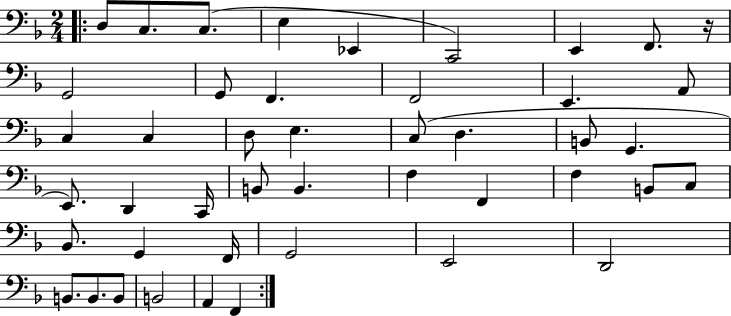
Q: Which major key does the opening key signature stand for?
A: F major